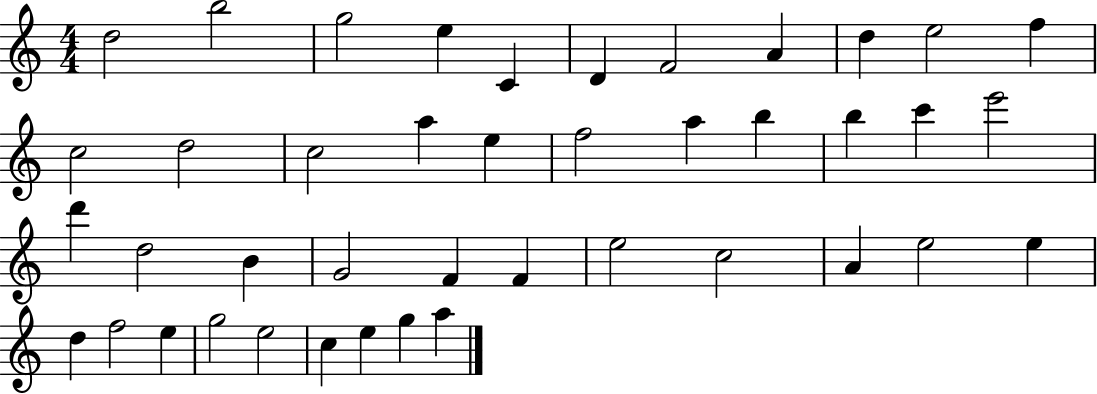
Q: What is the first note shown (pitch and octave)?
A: D5